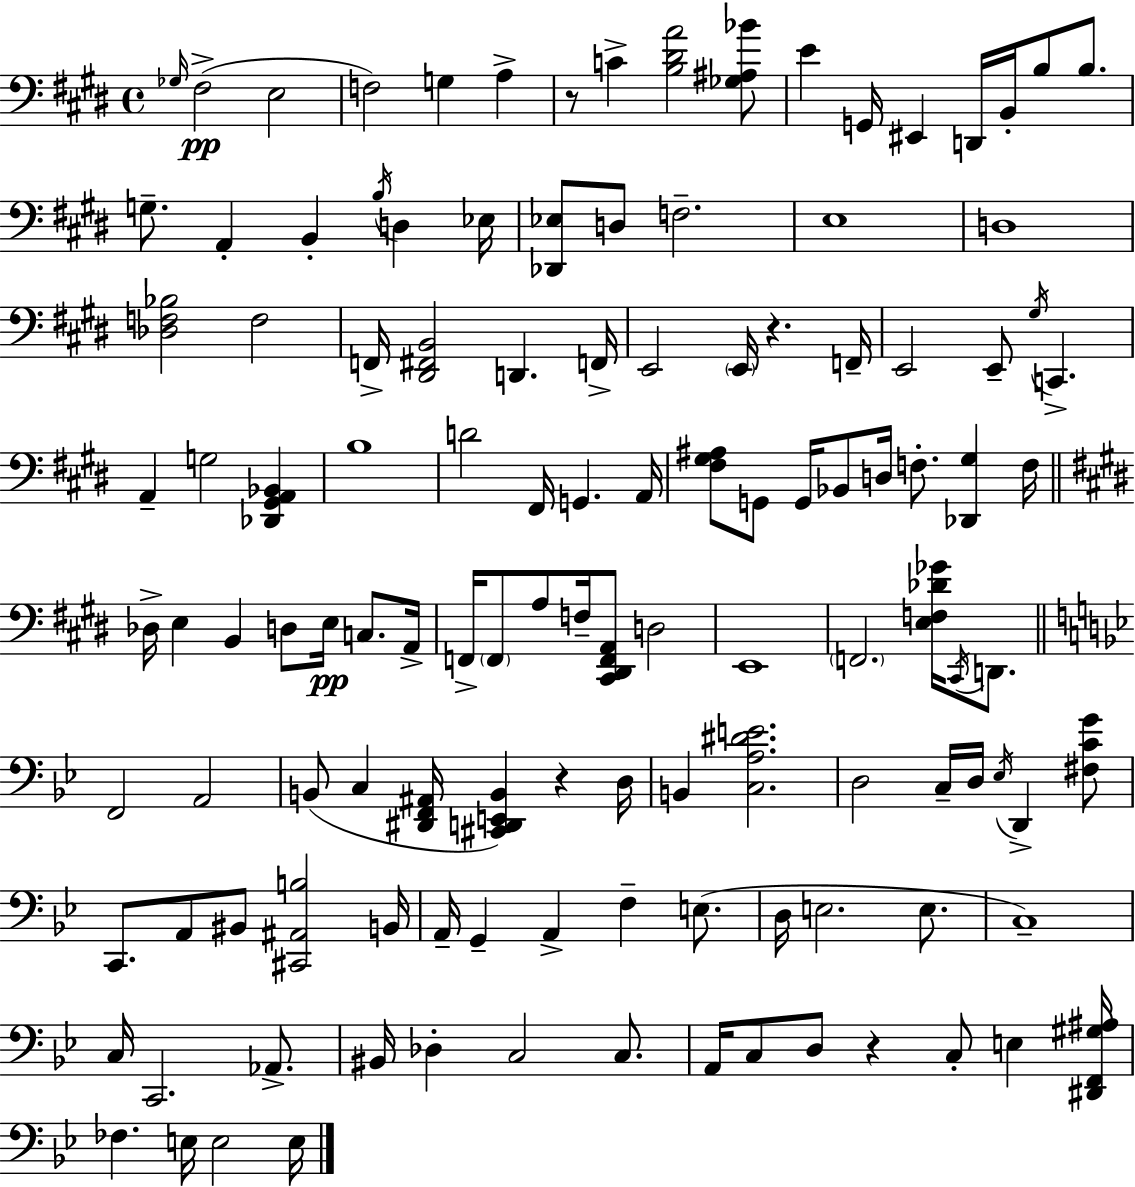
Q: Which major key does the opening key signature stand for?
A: E major